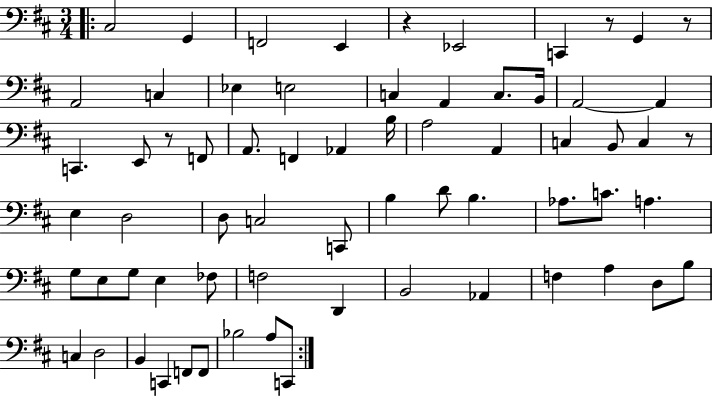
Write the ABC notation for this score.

X:1
T:
M:3/4
L:1/8
K:D clef=bass
|: C,4 G,,2 | =F,,4 E,,2 | z2 _E,,4 | =C,,2 z G,,2 z |
A,,4 =C,2 | _E,2 =E,4 | =C,2 A,,2 =C,3/2 B,,/2 | A,,4- A,,2 |
=C,,3 E,, z =F,, | A,,3/2 =F,,2 _A,,2 B,/2 | A,4 A,,2 | =C,2 B,, =C,2 z |
E,2 D,4 | D, =C,4 =C,, | B,2 D B,3 | _A,3/2 =C3/2 =A,3 |
G, E, G, E,2 _F, | =F,4 D,,2 | B,,4 _A,,2 | =F,2 A,2 D, B, |
=C,2 D,4 | B,,2 =C,,2 =F,, =F,, | _B,4 A, =C,, :|